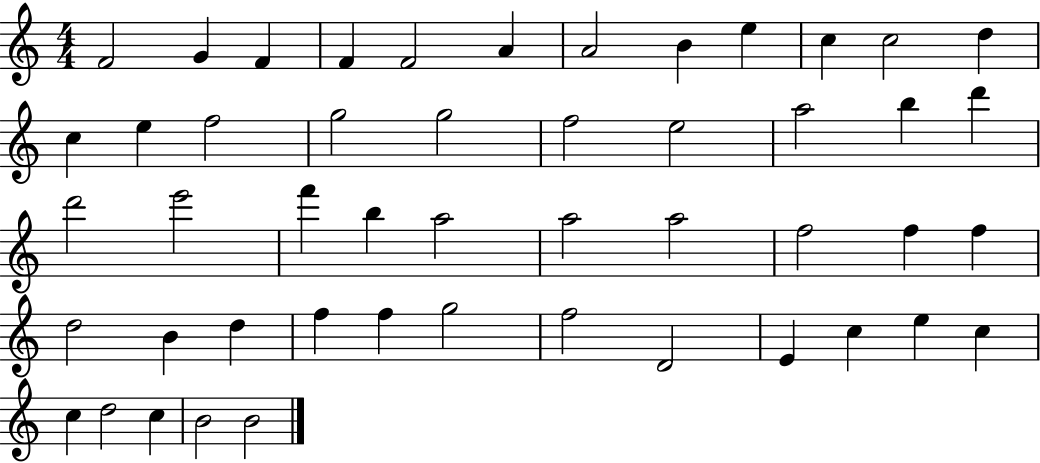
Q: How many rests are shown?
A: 0